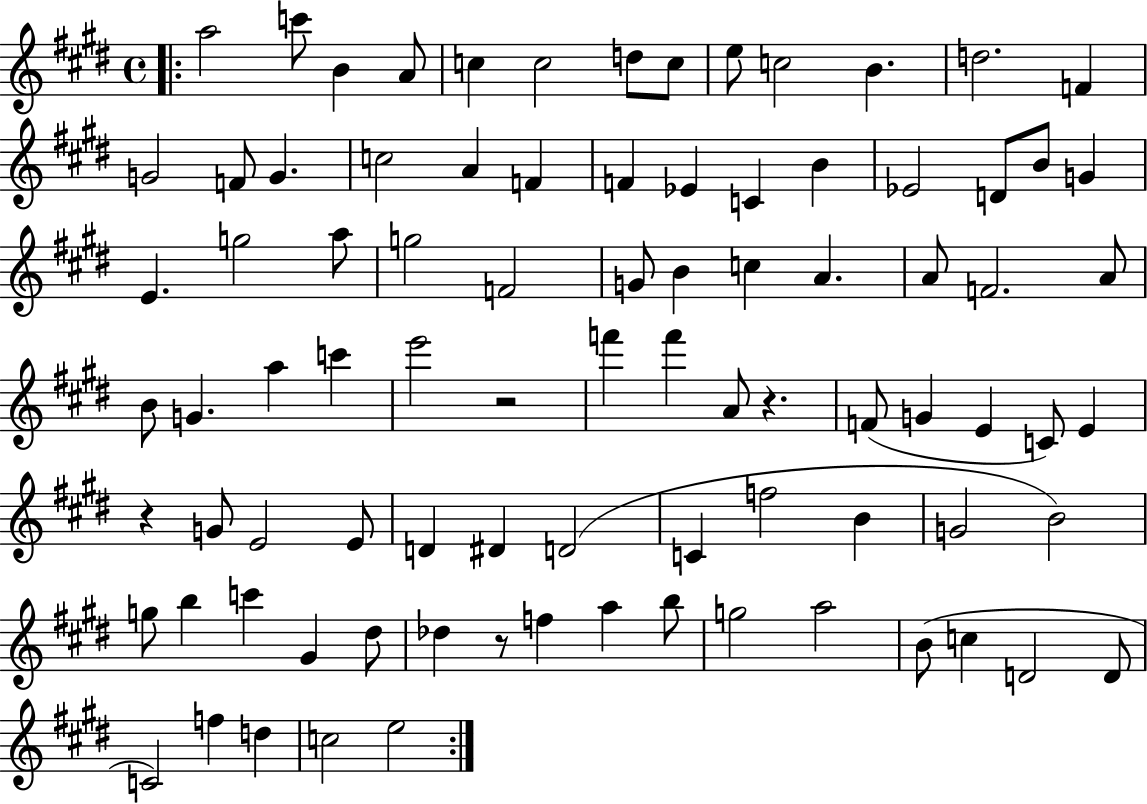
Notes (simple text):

A5/h C6/e B4/q A4/e C5/q C5/h D5/e C5/e E5/e C5/h B4/q. D5/h. F4/q G4/h F4/e G4/q. C5/h A4/q F4/q F4/q Eb4/q C4/q B4/q Eb4/h D4/e B4/e G4/q E4/q. G5/h A5/e G5/h F4/h G4/e B4/q C5/q A4/q. A4/e F4/h. A4/e B4/e G4/q. A5/q C6/q E6/h R/h F6/q F6/q A4/e R/q. F4/e G4/q E4/q C4/e E4/q R/q G4/e E4/h E4/e D4/q D#4/q D4/h C4/q F5/h B4/q G4/h B4/h G5/e B5/q C6/q G#4/q D#5/e Db5/q R/e F5/q A5/q B5/e G5/h A5/h B4/e C5/q D4/h D4/e C4/h F5/q D5/q C5/h E5/h